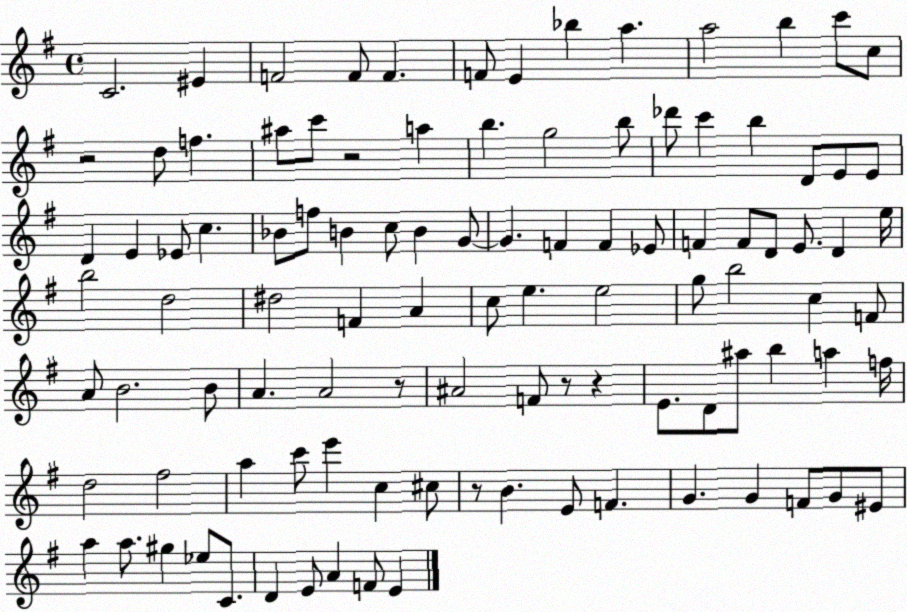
X:1
T:
M:C
L:1/8
K:G
C6 ^E2 | =F4 =F =F3 | =F E2 _b2 a3 | a4 b2 c' c |
z4 d =f3 | ^a c' z4 =a2 | b3 g4 b | _d' c'2 b2 =D E E |
D2 E2 _E c3 | _B =f =B2 c =B2 G- | G3 =F2 =F2 _E | =F2 =F D E3/2 D2 e/2 |
b4 d4 | ^d4 =F2 A2 | c e3 e4 | g b4 c2 =F |
A B6 B | A3 A4 z | ^A4 =F z z2 | E3/2 D ^a b2 =a2 =f/2 |
d4 f4 | a2 c' e'2 c2 ^c | z B3 E =F3 | G3 G2 =F G ^E |
a2 a3/2 ^g2 _e C3/2 | D2 E A2 =F E2 |]